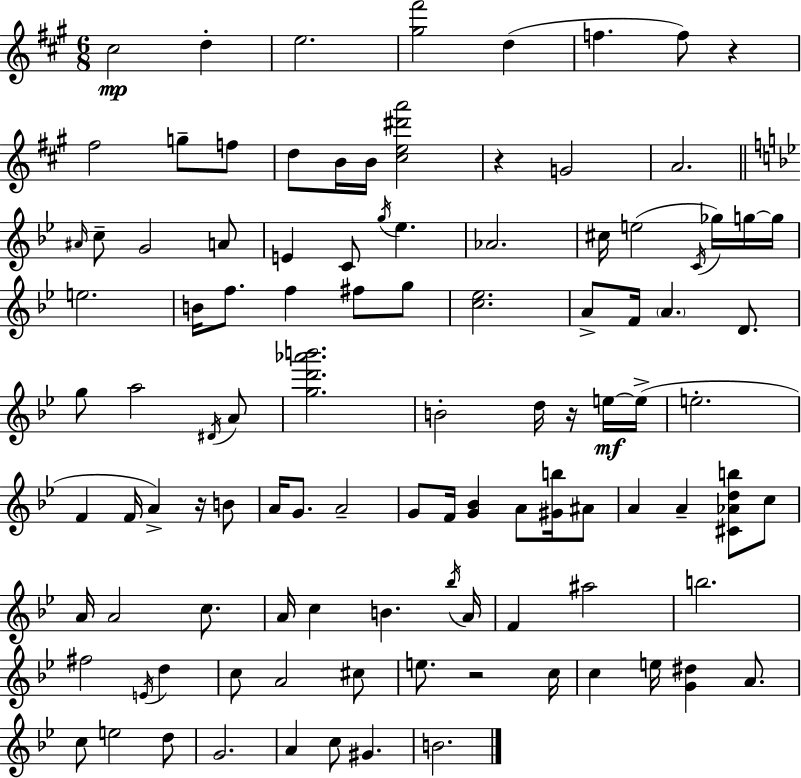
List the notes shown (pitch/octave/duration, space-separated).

C#5/h D5/q E5/h. [G#5,F#6]/h D5/q F5/q. F5/e R/q F#5/h G5/e F5/e D5/e B4/s B4/s [C#5,E5,D#6,A6]/h R/q G4/h A4/h. {A#4/s} C5/e G4/h A4/e E4/q C4/e {G5/s} Eb5/q. Ab4/h. C#5/s E5/h {C4/s} Gb5/s G5/s G5/s E5/h. B4/s F5/e. F5/q F#5/e G5/e [C5,Eb5]/h. A4/e F4/s A4/q. D4/e. G5/e A5/h {D#4/s} A4/e [G5,D6,Ab6,B6]/h. B4/h D5/s R/s E5/s E5/s E5/h. F4/q F4/s A4/q R/s B4/e A4/s G4/e. A4/h G4/e F4/s [G4,Bb4]/q A4/e [G#4,B5]/s A#4/e A4/q A4/q [C#4,Ab4,D5,B5]/e C5/e A4/s A4/h C5/e. A4/s C5/q B4/q. {Bb5/s} A4/s F4/q A#5/h B5/h. F#5/h {E4/s} D5/q C5/e A4/h C#5/e E5/e. R/h C5/s C5/q E5/s [G4,D#5]/q A4/e. C5/e E5/h D5/e G4/h. A4/q C5/e G#4/q. B4/h.